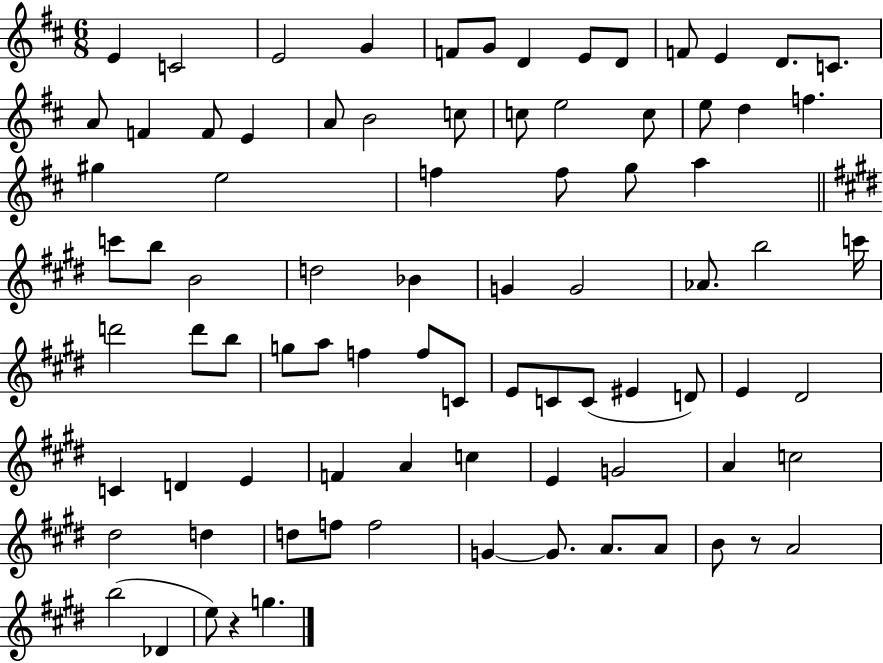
E4/q C4/h E4/h G4/q F4/e G4/e D4/q E4/e D4/e F4/e E4/q D4/e. C4/e. A4/e F4/q F4/e E4/q A4/e B4/h C5/e C5/e E5/h C5/e E5/e D5/q F5/q. G#5/q E5/h F5/q F5/e G5/e A5/q C6/e B5/e B4/h D5/h Bb4/q G4/q G4/h Ab4/e. B5/h C6/s D6/h D6/e B5/e G5/e A5/e F5/q F5/e C4/e E4/e C4/e C4/e E#4/q D4/e E4/q D#4/h C4/q D4/q E4/q F4/q A4/q C5/q E4/q G4/h A4/q C5/h D#5/h D5/q D5/e F5/e F5/h G4/q G4/e. A4/e. A4/e B4/e R/e A4/h B5/h Db4/q E5/e R/q G5/q.